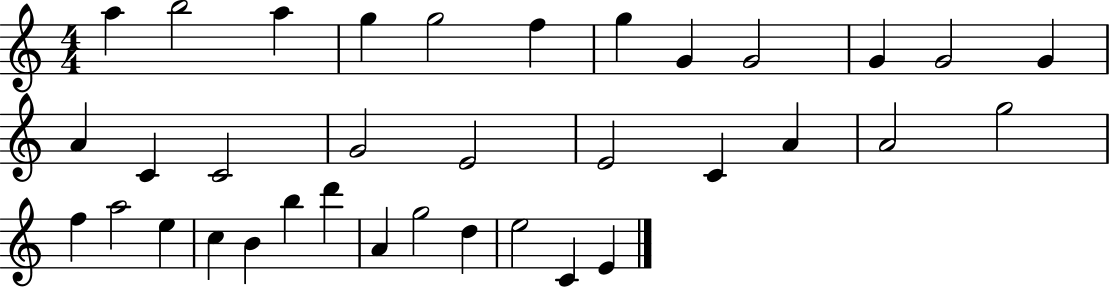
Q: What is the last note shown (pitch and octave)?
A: E4